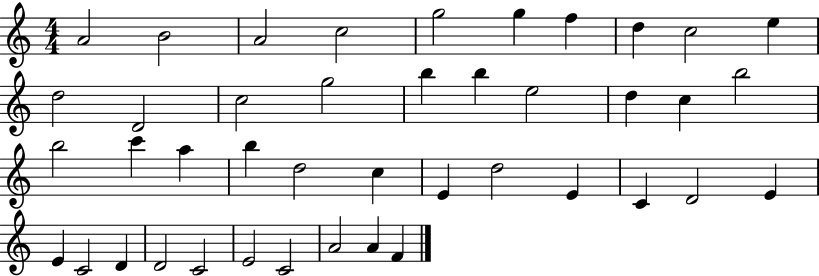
A4/h B4/h A4/h C5/h G5/h G5/q F5/q D5/q C5/h E5/q D5/h D4/h C5/h G5/h B5/q B5/q E5/h D5/q C5/q B5/h B5/h C6/q A5/q B5/q D5/h C5/q E4/q D5/h E4/q C4/q D4/h E4/q E4/q C4/h D4/q D4/h C4/h E4/h C4/h A4/h A4/q F4/q